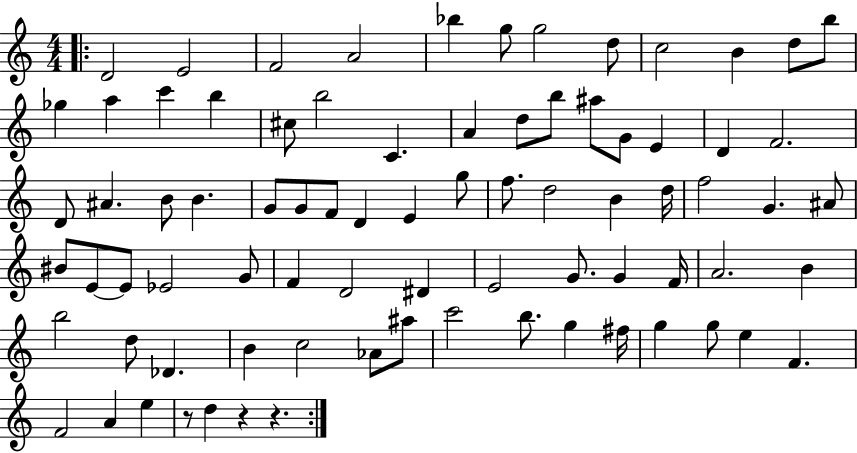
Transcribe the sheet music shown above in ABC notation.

X:1
T:
M:4/4
L:1/8
K:C
|: D4 E4 | F4 A4 | _b2 g g4 d | c4 B2 d b |
_g2 a2 c'2 b2 | ^c b4 =C3 | A2 d b ^a G E2 | D2 F6 |
D ^A3 B B3 | G G F D2 E2 g | f3/2 d4 B2 d/2 | f4 G3 ^A |
^B E- E _E4 G | F2 D4 ^D2 | E4 G3/2 G2 F/2 | A6 B2 |
b4 d _D3 | B2 c4 _A ^a | c'4 b3/2 g2 ^f/2 | g2 g e2 F3 |
F4 A2 e2 | z d2 z2 z3 :|